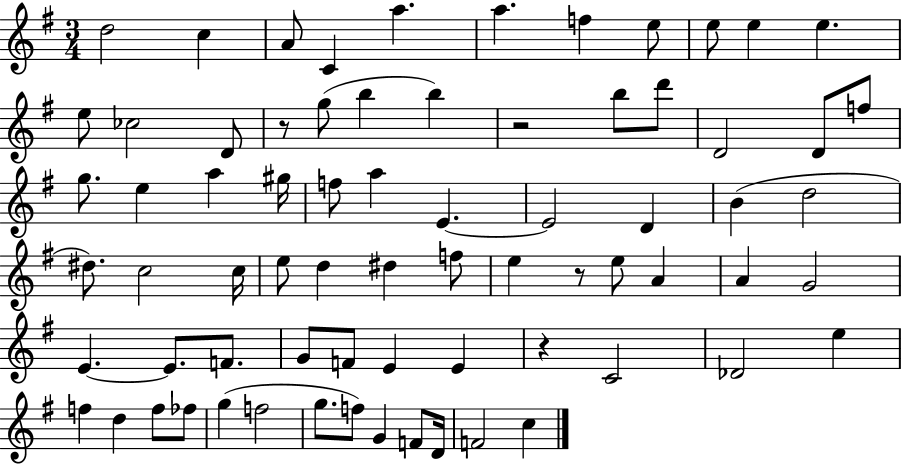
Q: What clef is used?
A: treble